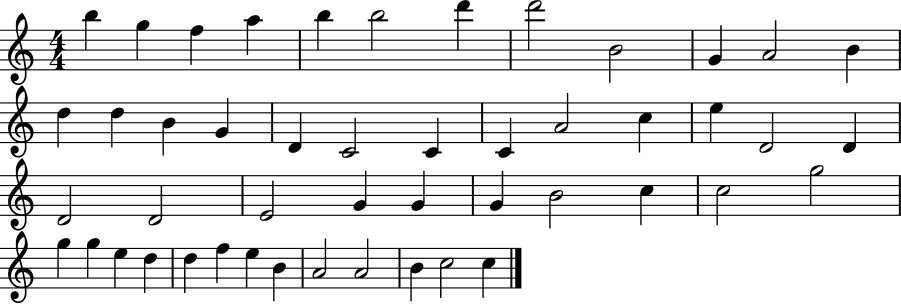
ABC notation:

X:1
T:
M:4/4
L:1/8
K:C
b2 g2 f2 a2 | b2 b4 d'2 | d'4 B4 | G2 A4 B2 |
d2 d2 B2 G2 | D2 C4 C2 | C2 A4 c2 | e2 D4 D2 |
D4 D4 | E4 G2 G2 | G2 B4 c2 | c4 g4 |
g2 g2 e2 d2 | d2 f2 e2 B2 | A4 A4 | B2 c4 c2 |]